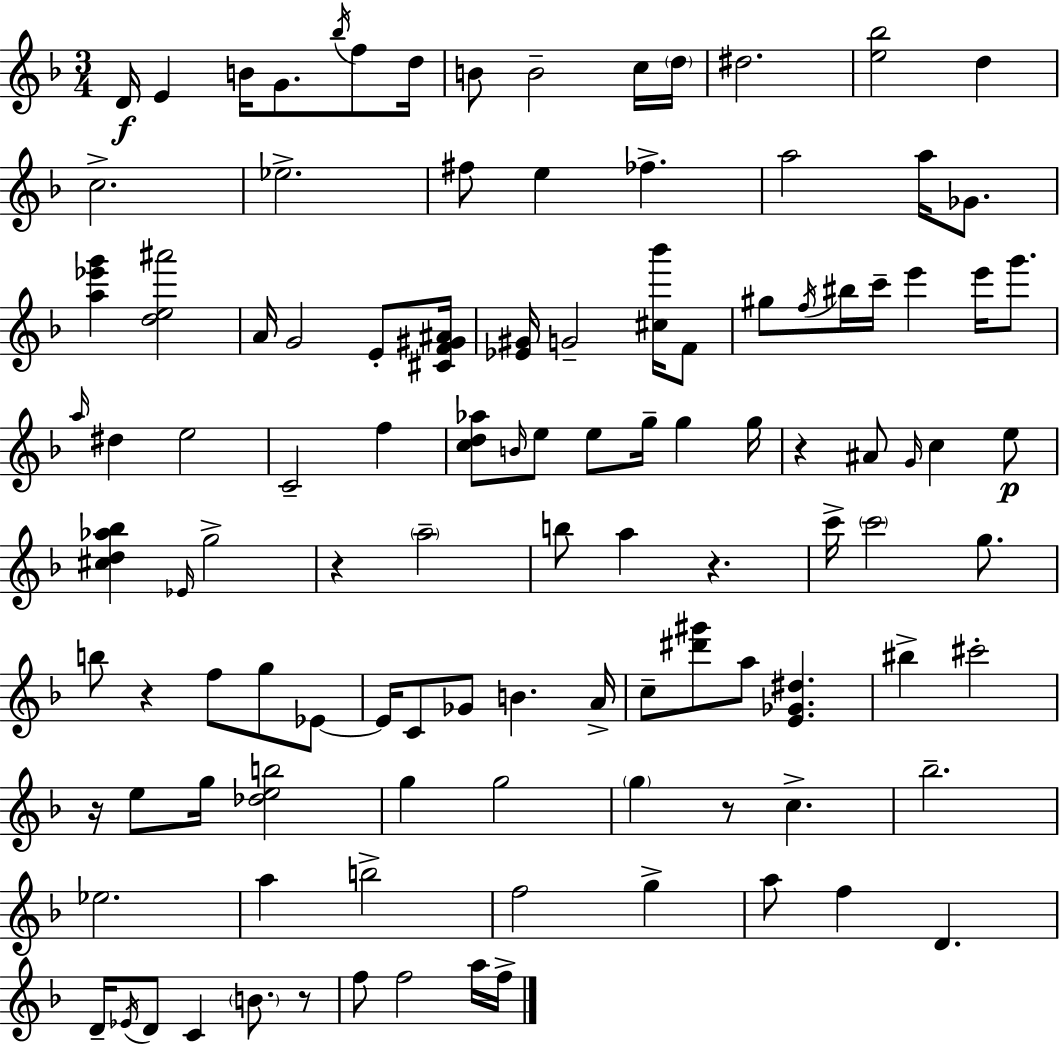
D4/s E4/q B4/s G4/e. {Bb5/s} F5/e D5/s B4/e B4/h C5/s D5/s D#5/h. [E5,Bb5]/h D5/q C5/h. Eb5/h. F#5/e E5/q Fb5/q. A5/h A5/s Gb4/e. [A5,Eb6,G6]/q [D5,E5,A#6]/h A4/s G4/h E4/e [C#4,F4,G#4,A#4]/s [Eb4,G#4]/s G4/h [C#5,Bb6]/s F4/e G#5/e {F5/s} B#5/s C6/s E6/q E6/s G6/e. {A5/s} D#5/q E5/h C4/h F5/q [C5,D5,Ab5]/e {B4/s} E5/e E5/e G5/s G5/q G5/s R/q A#4/e {G4/s} C5/q E5/e [C#5,D5,Ab5,Bb5]/q {Eb4/s} G5/h R/q A5/h B5/e A5/q R/q. C6/s C6/h G5/e. B5/e R/q F5/e G5/e Eb4/e Eb4/s C4/e Gb4/e B4/q. A4/s C5/e [D#6,G#6]/e A5/e [E4,Gb4,D#5]/q. B#5/q C#6/h R/s E5/e G5/s [Db5,E5,B5]/h G5/q G5/h G5/q R/e C5/q. Bb5/h. Eb5/h. A5/q B5/h F5/h G5/q A5/e F5/q D4/q. D4/s {Eb4/s} D4/e C4/q B4/e. R/e F5/e F5/h A5/s F5/s